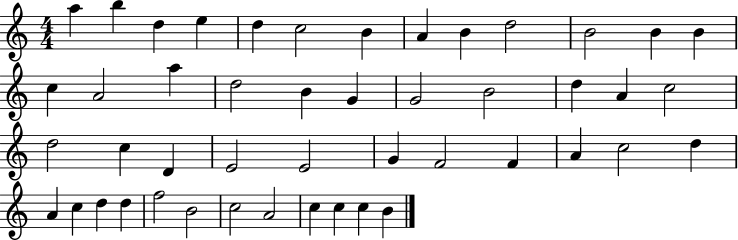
X:1
T:
M:4/4
L:1/8
K:C
a2 b2 d2 e2 | d2 c4 B2 | A2 B2 d4 | B4 B2 B2 |
c2 A4 a2 | d4 B2 G2 | G4 B4 | d2 A2 c4 |
d4 c2 D2 | E4 E4 | G2 F4 F2 | A2 c4 d2 |
A2 c2 d2 d2 | f4 B4 | c4 A4 | c2 c2 c2 B2 |]